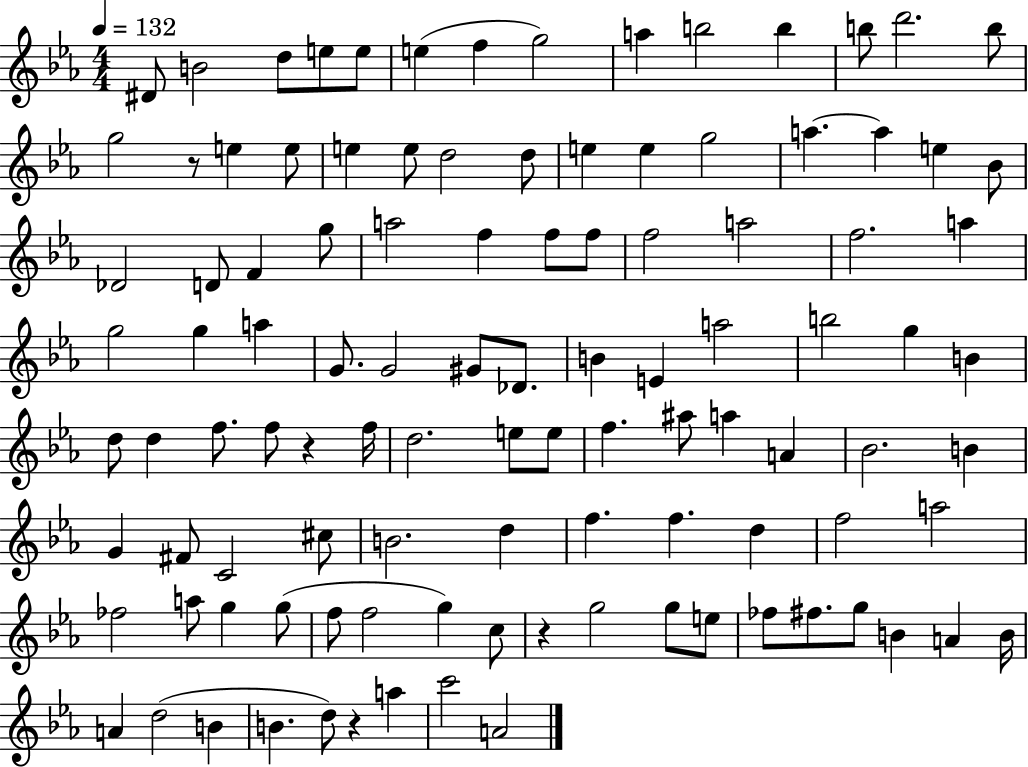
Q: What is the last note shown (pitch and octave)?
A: A4